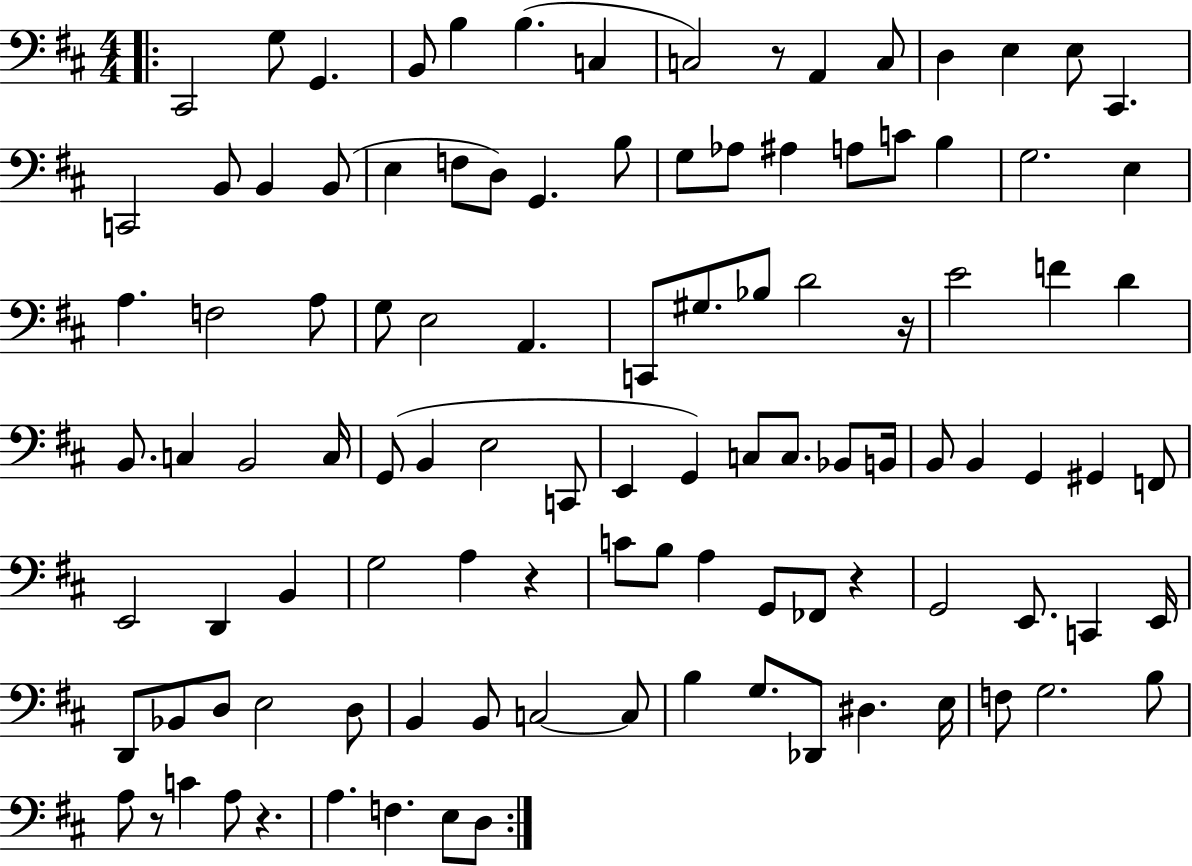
X:1
T:
M:4/4
L:1/8
K:D clef=bass
|: C,,4 G, G,,3 | B,, B,2 (B,3 =C,2 | =C,4) z A,,2 =C, | D,2 E,2 E, C,,3 |
=C,,4 B,, B,,2 (B,, | E,2 =F, D,) G,,3 B, | G, _A, ^A,2 =A, =C B,2 | G,6 E,2 |
A,3 =F,4 A, | G, E,4 A,,3 | =C,, ^G,3/2 _B, D4 z/2 | E4 =F2 D2 |
B,,3/2 =C,2 B,,4 =C,/2 | (G,, B,,2 E,4 =C,, | E,,2 G,,2) =C, =C,3/2 _B,, =B,,/2 | B,, B,,2 G,,2 ^G,,2 =F,, |
E,,4 D,,2 B,,2 | G,4 A,2 z2 | =C B, A,2 G,, _F,, z2 | G,,4 E,,3/2 =C,,2 E,,/2 |
D,, _B,, D, E,4 D, | B,,2 B,, =C,4- =C, | B,2 G,3/2 _D,, ^D,3 E,/2 | =F, G,6 B, |
A, z =C2 A, z3 | A,3 =F,3 E, D, :|